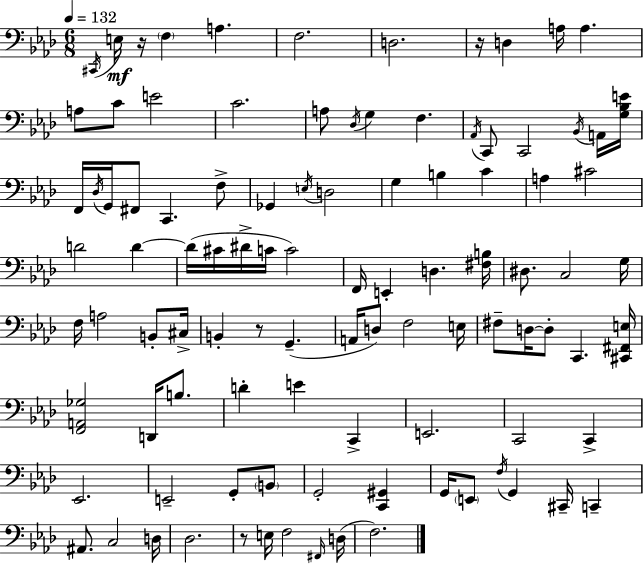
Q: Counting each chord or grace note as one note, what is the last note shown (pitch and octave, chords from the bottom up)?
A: F3